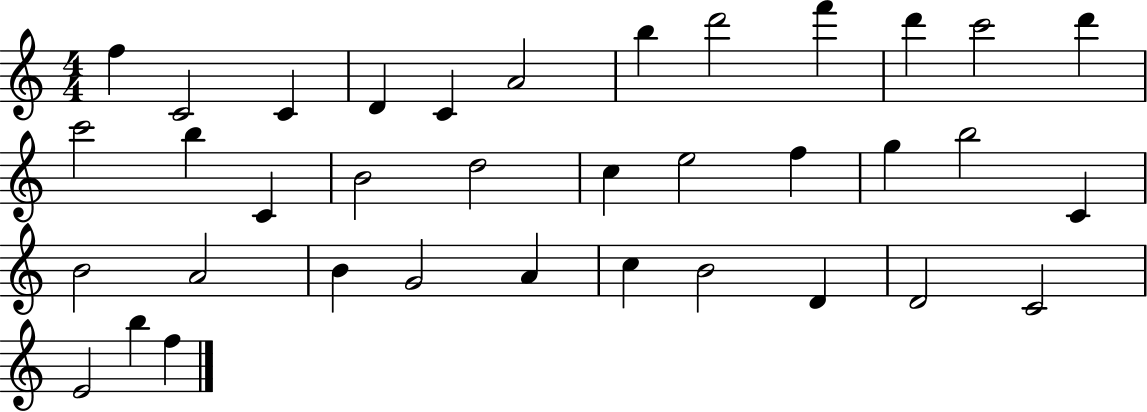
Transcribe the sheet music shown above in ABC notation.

X:1
T:
M:4/4
L:1/8
K:C
f2 C4 C2 | D2 C2 A4 | b2 d'4 f'2 | d'2 c'4 d'2 |
c'4 b2 C2 | B4 d4 | c2 e4 f2 | g2 b4 C2 |
B4 A4 | B2 G4 A2 | c2 B4 D2 | D4 C4 |
E4 b2 f2 |]